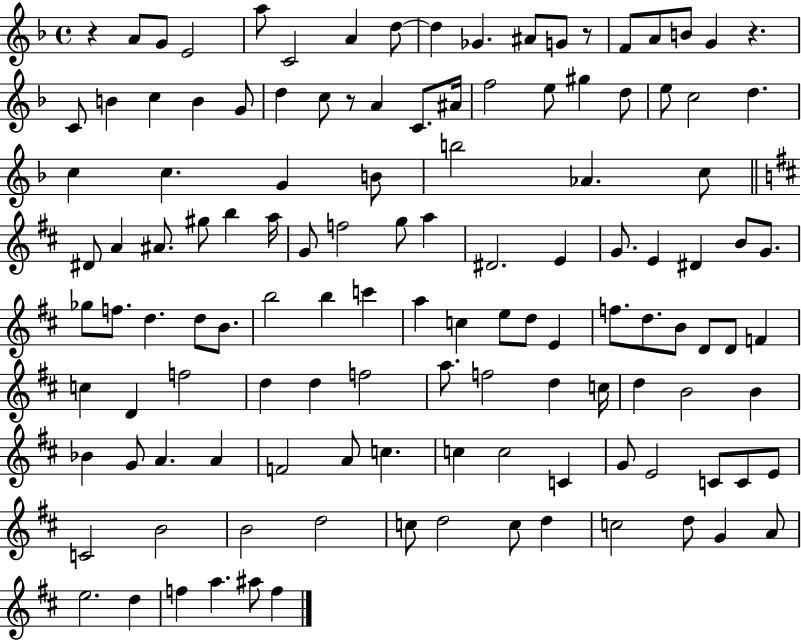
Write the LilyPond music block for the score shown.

{
  \clef treble
  \time 4/4
  \defaultTimeSignature
  \key f \major
  r4 a'8 g'8 e'2 | a''8 c'2 a'4 d''8~ | d''4 ges'4. ais'8 g'8 r8 | f'8 a'8 b'8 g'4 r4. | \break c'8 b'4 c''4 b'4 g'8 | d''4 c''8 r8 a'4 c'8. ais'16 | f''2 e''8 gis''4 d''8 | e''8 c''2 d''4. | \break c''4 c''4. g'4 b'8 | b''2 aes'4. c''8 | \bar "||" \break \key b \minor dis'8 a'4 ais'8. gis''8 b''4 a''16 | g'8 f''2 g''8 a''4 | dis'2. e'4 | g'8. e'4 dis'4 b'8 g'8. | \break ges''8 f''8. d''4. d''8 b'8. | b''2 b''4 c'''4 | a''4 c''4 e''8 d''8 e'4 | f''8. d''8. b'8 d'8 d'8 f'4 | \break c''4 d'4 f''2 | d''4 d''4 f''2 | a''8. f''2 d''4 c''16 | d''4 b'2 b'4 | \break bes'4 g'8 a'4. a'4 | f'2 a'8 c''4. | c''4 c''2 c'4 | g'8 e'2 c'8 c'8 e'8 | \break c'2 b'2 | b'2 d''2 | c''8 d''2 c''8 d''4 | c''2 d''8 g'4 a'8 | \break e''2. d''4 | f''4 a''4. ais''8 f''4 | \bar "|."
}